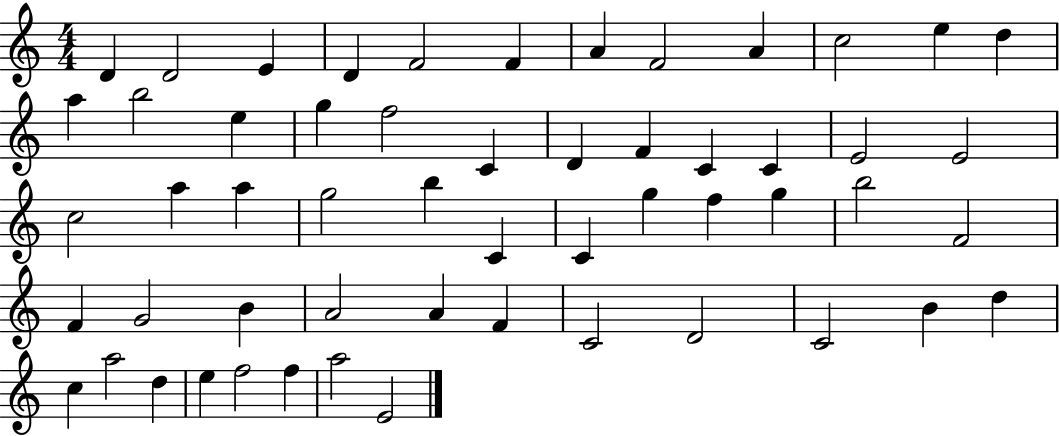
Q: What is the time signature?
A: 4/4